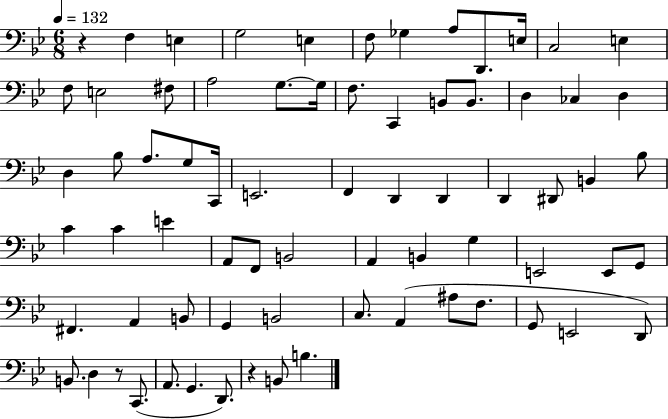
X:1
T:
M:6/8
L:1/8
Q:1/4=132
K:Bb clef=bass
z2 F,2 =E,2 | G,4 =E,2 | F, _G,2 A, D,,3/2 =E,/2 | C,4 =E,2 |
F, =E,4 ^F, | A,4 G,3/2- G,/2 | F,3/2 C,,2 =B,, =B,,3/2 | D,2 _C,2 D,2 |
D,2 B, A,3/2 G, C,,/2 | =E,,6 | F,,2 D,,2 D,,2 | D,,2 ^D,, =B,,2 _B, |
C2 C2 =E2 | A,, F,, =B,,4 | A,,2 =B,,2 G,2 | =E,,4 =E,, G,, |
^F,,3 A,,2 =B,, | G,,2 =B,,4 | C,3/2 (A,,2 ^A, F,3/2 | G,, =E,,4 D,,) |
=B,,3/2 D,2 z (C,,3/2 | A,,3/2 G,,3 D,,3/2) | z2 =B,, =B,3 |]